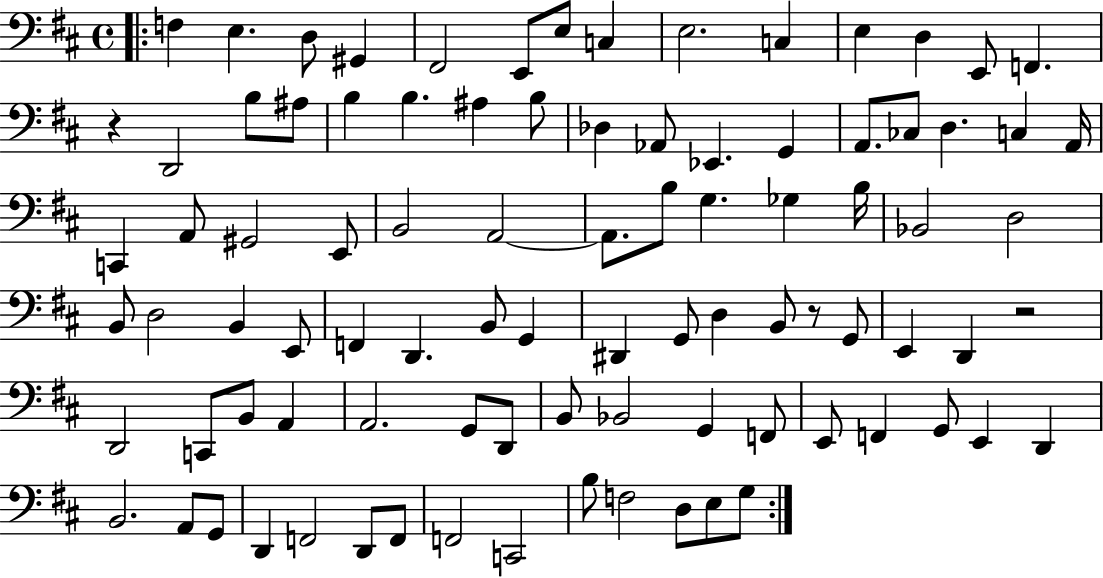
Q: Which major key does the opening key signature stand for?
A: D major